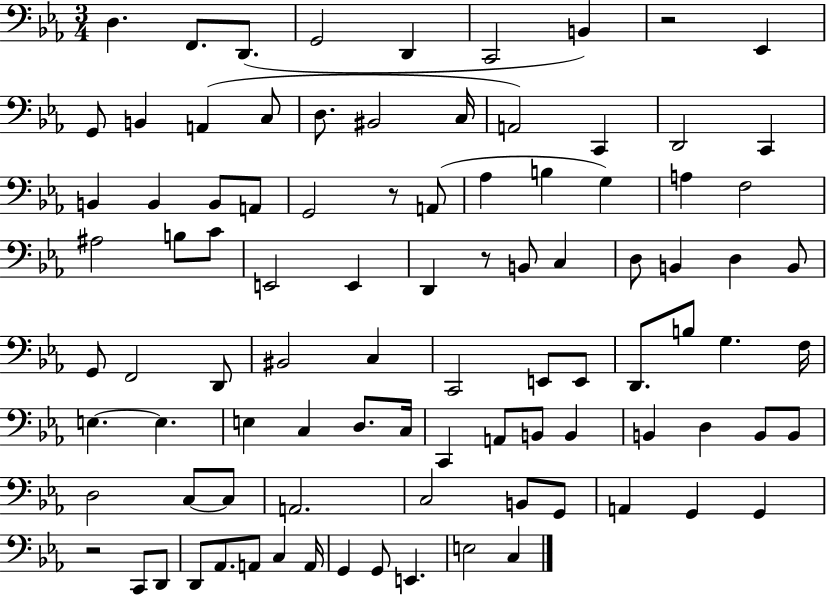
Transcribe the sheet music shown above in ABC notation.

X:1
T:
M:3/4
L:1/8
K:Eb clef=bass
D,3 F,,3/2 (D,,3/2 | G,,4 D,,2 | C,,4 =B,,2) | z4 E,,2 |
G,, =B,,2 (=A,,2 C, | D,3/2 ^B,,4 C,/2 | =A,,4) C,,2 | D,,4 C,,2 |
=B,,2 =B,,2 =B,, =A,, | G,,4 z (=A,, | A,2 =B,2 G,2) | =A,2 F,4 |
^A,4 =B, C | =E,,4 =E,,2 | D,,2 z =B,, C,2 | D, =B,,2 D,2 =B,, |
G,, F,,4 D,, | ^B,,4 C,2 | C,,4 =E,, =E,, | D,,3/2 =B, G,3 F,/2 |
=E,3- =E,3 | =E,2 C,2 D,3/2 C,/2 | C,,2 =A,, =B,, =B,,2 | =B,,2 D,2 =B,, =B,, |
D,4 C,- C, | =A,,6 | C,4 =B,, G,, | =A,,2 G,,2 G,,2 |
z4 C,, D,, | D,, A,,3/2 =A,, C,2 =A,,/2 | G,,2 G,, =E,,3 | =E,4 C,2 |]